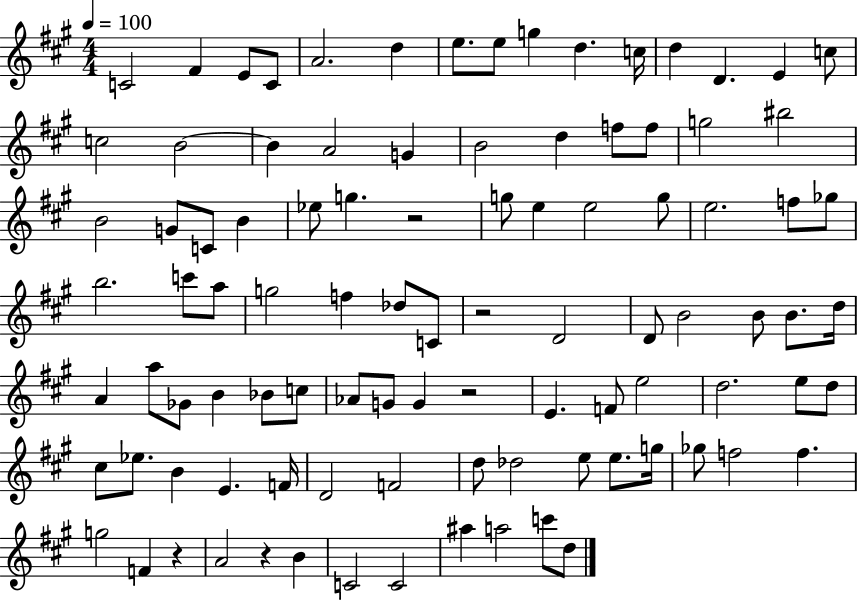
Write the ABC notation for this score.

X:1
T:
M:4/4
L:1/8
Q:1/4=100
K:A
=C4 F2 E =C | A6 d2 | e3/2 e =g2 d3 =c/2 | d2 D3 E2 =c |
=c4 B4- | B2 A4 =G2 | B4 d2 =f =f | =g4 ^b4 |
B4 =G =C B2 | _e =g3 z4 | =g e2 e4 =g | e6 =f _g |
b6 =c' a | =g4 =f2 _d =C | z4 D4 | D B4 B B3/2 d/2 |
A2 a _G B2 _B =c | _A =G =G2 z4 | E3 =F e4 | d6 e d |
c _e3/2 B2 =E3 =F/2 | D4 =F4 | d _d4 e e3/2 =g/2 | _g =f4 =f3 |
=g4 =F2 z2 | A4 z2 B2 | =C4 =C4 | ^a2 =a4 =c' d |]